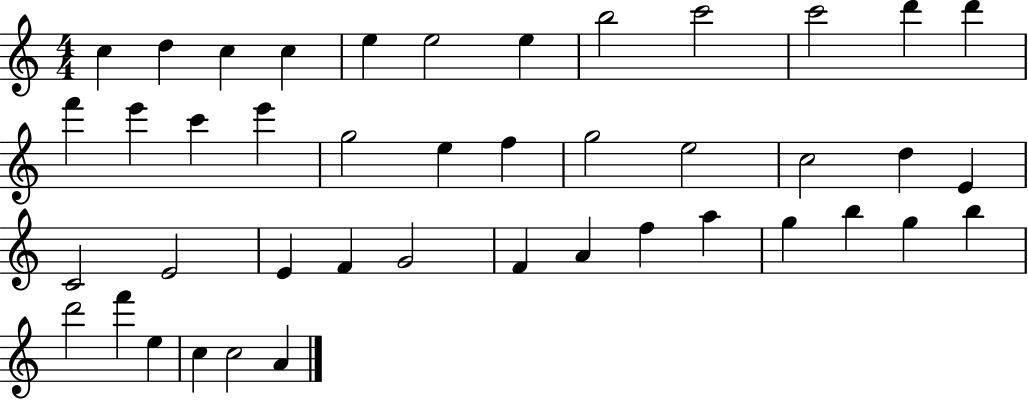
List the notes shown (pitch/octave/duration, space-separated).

C5/q D5/q C5/q C5/q E5/q E5/h E5/q B5/h C6/h C6/h D6/q D6/q F6/q E6/q C6/q E6/q G5/h E5/q F5/q G5/h E5/h C5/h D5/q E4/q C4/h E4/h E4/q F4/q G4/h F4/q A4/q F5/q A5/q G5/q B5/q G5/q B5/q D6/h F6/q E5/q C5/q C5/h A4/q